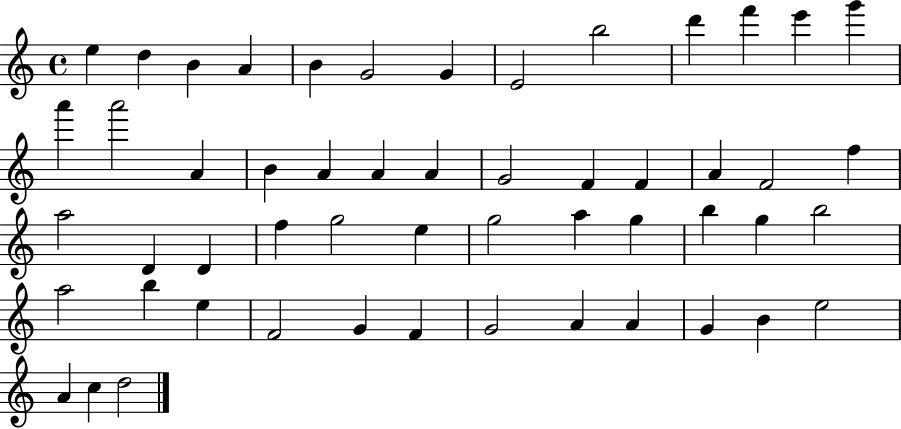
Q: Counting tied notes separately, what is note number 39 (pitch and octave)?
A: A5